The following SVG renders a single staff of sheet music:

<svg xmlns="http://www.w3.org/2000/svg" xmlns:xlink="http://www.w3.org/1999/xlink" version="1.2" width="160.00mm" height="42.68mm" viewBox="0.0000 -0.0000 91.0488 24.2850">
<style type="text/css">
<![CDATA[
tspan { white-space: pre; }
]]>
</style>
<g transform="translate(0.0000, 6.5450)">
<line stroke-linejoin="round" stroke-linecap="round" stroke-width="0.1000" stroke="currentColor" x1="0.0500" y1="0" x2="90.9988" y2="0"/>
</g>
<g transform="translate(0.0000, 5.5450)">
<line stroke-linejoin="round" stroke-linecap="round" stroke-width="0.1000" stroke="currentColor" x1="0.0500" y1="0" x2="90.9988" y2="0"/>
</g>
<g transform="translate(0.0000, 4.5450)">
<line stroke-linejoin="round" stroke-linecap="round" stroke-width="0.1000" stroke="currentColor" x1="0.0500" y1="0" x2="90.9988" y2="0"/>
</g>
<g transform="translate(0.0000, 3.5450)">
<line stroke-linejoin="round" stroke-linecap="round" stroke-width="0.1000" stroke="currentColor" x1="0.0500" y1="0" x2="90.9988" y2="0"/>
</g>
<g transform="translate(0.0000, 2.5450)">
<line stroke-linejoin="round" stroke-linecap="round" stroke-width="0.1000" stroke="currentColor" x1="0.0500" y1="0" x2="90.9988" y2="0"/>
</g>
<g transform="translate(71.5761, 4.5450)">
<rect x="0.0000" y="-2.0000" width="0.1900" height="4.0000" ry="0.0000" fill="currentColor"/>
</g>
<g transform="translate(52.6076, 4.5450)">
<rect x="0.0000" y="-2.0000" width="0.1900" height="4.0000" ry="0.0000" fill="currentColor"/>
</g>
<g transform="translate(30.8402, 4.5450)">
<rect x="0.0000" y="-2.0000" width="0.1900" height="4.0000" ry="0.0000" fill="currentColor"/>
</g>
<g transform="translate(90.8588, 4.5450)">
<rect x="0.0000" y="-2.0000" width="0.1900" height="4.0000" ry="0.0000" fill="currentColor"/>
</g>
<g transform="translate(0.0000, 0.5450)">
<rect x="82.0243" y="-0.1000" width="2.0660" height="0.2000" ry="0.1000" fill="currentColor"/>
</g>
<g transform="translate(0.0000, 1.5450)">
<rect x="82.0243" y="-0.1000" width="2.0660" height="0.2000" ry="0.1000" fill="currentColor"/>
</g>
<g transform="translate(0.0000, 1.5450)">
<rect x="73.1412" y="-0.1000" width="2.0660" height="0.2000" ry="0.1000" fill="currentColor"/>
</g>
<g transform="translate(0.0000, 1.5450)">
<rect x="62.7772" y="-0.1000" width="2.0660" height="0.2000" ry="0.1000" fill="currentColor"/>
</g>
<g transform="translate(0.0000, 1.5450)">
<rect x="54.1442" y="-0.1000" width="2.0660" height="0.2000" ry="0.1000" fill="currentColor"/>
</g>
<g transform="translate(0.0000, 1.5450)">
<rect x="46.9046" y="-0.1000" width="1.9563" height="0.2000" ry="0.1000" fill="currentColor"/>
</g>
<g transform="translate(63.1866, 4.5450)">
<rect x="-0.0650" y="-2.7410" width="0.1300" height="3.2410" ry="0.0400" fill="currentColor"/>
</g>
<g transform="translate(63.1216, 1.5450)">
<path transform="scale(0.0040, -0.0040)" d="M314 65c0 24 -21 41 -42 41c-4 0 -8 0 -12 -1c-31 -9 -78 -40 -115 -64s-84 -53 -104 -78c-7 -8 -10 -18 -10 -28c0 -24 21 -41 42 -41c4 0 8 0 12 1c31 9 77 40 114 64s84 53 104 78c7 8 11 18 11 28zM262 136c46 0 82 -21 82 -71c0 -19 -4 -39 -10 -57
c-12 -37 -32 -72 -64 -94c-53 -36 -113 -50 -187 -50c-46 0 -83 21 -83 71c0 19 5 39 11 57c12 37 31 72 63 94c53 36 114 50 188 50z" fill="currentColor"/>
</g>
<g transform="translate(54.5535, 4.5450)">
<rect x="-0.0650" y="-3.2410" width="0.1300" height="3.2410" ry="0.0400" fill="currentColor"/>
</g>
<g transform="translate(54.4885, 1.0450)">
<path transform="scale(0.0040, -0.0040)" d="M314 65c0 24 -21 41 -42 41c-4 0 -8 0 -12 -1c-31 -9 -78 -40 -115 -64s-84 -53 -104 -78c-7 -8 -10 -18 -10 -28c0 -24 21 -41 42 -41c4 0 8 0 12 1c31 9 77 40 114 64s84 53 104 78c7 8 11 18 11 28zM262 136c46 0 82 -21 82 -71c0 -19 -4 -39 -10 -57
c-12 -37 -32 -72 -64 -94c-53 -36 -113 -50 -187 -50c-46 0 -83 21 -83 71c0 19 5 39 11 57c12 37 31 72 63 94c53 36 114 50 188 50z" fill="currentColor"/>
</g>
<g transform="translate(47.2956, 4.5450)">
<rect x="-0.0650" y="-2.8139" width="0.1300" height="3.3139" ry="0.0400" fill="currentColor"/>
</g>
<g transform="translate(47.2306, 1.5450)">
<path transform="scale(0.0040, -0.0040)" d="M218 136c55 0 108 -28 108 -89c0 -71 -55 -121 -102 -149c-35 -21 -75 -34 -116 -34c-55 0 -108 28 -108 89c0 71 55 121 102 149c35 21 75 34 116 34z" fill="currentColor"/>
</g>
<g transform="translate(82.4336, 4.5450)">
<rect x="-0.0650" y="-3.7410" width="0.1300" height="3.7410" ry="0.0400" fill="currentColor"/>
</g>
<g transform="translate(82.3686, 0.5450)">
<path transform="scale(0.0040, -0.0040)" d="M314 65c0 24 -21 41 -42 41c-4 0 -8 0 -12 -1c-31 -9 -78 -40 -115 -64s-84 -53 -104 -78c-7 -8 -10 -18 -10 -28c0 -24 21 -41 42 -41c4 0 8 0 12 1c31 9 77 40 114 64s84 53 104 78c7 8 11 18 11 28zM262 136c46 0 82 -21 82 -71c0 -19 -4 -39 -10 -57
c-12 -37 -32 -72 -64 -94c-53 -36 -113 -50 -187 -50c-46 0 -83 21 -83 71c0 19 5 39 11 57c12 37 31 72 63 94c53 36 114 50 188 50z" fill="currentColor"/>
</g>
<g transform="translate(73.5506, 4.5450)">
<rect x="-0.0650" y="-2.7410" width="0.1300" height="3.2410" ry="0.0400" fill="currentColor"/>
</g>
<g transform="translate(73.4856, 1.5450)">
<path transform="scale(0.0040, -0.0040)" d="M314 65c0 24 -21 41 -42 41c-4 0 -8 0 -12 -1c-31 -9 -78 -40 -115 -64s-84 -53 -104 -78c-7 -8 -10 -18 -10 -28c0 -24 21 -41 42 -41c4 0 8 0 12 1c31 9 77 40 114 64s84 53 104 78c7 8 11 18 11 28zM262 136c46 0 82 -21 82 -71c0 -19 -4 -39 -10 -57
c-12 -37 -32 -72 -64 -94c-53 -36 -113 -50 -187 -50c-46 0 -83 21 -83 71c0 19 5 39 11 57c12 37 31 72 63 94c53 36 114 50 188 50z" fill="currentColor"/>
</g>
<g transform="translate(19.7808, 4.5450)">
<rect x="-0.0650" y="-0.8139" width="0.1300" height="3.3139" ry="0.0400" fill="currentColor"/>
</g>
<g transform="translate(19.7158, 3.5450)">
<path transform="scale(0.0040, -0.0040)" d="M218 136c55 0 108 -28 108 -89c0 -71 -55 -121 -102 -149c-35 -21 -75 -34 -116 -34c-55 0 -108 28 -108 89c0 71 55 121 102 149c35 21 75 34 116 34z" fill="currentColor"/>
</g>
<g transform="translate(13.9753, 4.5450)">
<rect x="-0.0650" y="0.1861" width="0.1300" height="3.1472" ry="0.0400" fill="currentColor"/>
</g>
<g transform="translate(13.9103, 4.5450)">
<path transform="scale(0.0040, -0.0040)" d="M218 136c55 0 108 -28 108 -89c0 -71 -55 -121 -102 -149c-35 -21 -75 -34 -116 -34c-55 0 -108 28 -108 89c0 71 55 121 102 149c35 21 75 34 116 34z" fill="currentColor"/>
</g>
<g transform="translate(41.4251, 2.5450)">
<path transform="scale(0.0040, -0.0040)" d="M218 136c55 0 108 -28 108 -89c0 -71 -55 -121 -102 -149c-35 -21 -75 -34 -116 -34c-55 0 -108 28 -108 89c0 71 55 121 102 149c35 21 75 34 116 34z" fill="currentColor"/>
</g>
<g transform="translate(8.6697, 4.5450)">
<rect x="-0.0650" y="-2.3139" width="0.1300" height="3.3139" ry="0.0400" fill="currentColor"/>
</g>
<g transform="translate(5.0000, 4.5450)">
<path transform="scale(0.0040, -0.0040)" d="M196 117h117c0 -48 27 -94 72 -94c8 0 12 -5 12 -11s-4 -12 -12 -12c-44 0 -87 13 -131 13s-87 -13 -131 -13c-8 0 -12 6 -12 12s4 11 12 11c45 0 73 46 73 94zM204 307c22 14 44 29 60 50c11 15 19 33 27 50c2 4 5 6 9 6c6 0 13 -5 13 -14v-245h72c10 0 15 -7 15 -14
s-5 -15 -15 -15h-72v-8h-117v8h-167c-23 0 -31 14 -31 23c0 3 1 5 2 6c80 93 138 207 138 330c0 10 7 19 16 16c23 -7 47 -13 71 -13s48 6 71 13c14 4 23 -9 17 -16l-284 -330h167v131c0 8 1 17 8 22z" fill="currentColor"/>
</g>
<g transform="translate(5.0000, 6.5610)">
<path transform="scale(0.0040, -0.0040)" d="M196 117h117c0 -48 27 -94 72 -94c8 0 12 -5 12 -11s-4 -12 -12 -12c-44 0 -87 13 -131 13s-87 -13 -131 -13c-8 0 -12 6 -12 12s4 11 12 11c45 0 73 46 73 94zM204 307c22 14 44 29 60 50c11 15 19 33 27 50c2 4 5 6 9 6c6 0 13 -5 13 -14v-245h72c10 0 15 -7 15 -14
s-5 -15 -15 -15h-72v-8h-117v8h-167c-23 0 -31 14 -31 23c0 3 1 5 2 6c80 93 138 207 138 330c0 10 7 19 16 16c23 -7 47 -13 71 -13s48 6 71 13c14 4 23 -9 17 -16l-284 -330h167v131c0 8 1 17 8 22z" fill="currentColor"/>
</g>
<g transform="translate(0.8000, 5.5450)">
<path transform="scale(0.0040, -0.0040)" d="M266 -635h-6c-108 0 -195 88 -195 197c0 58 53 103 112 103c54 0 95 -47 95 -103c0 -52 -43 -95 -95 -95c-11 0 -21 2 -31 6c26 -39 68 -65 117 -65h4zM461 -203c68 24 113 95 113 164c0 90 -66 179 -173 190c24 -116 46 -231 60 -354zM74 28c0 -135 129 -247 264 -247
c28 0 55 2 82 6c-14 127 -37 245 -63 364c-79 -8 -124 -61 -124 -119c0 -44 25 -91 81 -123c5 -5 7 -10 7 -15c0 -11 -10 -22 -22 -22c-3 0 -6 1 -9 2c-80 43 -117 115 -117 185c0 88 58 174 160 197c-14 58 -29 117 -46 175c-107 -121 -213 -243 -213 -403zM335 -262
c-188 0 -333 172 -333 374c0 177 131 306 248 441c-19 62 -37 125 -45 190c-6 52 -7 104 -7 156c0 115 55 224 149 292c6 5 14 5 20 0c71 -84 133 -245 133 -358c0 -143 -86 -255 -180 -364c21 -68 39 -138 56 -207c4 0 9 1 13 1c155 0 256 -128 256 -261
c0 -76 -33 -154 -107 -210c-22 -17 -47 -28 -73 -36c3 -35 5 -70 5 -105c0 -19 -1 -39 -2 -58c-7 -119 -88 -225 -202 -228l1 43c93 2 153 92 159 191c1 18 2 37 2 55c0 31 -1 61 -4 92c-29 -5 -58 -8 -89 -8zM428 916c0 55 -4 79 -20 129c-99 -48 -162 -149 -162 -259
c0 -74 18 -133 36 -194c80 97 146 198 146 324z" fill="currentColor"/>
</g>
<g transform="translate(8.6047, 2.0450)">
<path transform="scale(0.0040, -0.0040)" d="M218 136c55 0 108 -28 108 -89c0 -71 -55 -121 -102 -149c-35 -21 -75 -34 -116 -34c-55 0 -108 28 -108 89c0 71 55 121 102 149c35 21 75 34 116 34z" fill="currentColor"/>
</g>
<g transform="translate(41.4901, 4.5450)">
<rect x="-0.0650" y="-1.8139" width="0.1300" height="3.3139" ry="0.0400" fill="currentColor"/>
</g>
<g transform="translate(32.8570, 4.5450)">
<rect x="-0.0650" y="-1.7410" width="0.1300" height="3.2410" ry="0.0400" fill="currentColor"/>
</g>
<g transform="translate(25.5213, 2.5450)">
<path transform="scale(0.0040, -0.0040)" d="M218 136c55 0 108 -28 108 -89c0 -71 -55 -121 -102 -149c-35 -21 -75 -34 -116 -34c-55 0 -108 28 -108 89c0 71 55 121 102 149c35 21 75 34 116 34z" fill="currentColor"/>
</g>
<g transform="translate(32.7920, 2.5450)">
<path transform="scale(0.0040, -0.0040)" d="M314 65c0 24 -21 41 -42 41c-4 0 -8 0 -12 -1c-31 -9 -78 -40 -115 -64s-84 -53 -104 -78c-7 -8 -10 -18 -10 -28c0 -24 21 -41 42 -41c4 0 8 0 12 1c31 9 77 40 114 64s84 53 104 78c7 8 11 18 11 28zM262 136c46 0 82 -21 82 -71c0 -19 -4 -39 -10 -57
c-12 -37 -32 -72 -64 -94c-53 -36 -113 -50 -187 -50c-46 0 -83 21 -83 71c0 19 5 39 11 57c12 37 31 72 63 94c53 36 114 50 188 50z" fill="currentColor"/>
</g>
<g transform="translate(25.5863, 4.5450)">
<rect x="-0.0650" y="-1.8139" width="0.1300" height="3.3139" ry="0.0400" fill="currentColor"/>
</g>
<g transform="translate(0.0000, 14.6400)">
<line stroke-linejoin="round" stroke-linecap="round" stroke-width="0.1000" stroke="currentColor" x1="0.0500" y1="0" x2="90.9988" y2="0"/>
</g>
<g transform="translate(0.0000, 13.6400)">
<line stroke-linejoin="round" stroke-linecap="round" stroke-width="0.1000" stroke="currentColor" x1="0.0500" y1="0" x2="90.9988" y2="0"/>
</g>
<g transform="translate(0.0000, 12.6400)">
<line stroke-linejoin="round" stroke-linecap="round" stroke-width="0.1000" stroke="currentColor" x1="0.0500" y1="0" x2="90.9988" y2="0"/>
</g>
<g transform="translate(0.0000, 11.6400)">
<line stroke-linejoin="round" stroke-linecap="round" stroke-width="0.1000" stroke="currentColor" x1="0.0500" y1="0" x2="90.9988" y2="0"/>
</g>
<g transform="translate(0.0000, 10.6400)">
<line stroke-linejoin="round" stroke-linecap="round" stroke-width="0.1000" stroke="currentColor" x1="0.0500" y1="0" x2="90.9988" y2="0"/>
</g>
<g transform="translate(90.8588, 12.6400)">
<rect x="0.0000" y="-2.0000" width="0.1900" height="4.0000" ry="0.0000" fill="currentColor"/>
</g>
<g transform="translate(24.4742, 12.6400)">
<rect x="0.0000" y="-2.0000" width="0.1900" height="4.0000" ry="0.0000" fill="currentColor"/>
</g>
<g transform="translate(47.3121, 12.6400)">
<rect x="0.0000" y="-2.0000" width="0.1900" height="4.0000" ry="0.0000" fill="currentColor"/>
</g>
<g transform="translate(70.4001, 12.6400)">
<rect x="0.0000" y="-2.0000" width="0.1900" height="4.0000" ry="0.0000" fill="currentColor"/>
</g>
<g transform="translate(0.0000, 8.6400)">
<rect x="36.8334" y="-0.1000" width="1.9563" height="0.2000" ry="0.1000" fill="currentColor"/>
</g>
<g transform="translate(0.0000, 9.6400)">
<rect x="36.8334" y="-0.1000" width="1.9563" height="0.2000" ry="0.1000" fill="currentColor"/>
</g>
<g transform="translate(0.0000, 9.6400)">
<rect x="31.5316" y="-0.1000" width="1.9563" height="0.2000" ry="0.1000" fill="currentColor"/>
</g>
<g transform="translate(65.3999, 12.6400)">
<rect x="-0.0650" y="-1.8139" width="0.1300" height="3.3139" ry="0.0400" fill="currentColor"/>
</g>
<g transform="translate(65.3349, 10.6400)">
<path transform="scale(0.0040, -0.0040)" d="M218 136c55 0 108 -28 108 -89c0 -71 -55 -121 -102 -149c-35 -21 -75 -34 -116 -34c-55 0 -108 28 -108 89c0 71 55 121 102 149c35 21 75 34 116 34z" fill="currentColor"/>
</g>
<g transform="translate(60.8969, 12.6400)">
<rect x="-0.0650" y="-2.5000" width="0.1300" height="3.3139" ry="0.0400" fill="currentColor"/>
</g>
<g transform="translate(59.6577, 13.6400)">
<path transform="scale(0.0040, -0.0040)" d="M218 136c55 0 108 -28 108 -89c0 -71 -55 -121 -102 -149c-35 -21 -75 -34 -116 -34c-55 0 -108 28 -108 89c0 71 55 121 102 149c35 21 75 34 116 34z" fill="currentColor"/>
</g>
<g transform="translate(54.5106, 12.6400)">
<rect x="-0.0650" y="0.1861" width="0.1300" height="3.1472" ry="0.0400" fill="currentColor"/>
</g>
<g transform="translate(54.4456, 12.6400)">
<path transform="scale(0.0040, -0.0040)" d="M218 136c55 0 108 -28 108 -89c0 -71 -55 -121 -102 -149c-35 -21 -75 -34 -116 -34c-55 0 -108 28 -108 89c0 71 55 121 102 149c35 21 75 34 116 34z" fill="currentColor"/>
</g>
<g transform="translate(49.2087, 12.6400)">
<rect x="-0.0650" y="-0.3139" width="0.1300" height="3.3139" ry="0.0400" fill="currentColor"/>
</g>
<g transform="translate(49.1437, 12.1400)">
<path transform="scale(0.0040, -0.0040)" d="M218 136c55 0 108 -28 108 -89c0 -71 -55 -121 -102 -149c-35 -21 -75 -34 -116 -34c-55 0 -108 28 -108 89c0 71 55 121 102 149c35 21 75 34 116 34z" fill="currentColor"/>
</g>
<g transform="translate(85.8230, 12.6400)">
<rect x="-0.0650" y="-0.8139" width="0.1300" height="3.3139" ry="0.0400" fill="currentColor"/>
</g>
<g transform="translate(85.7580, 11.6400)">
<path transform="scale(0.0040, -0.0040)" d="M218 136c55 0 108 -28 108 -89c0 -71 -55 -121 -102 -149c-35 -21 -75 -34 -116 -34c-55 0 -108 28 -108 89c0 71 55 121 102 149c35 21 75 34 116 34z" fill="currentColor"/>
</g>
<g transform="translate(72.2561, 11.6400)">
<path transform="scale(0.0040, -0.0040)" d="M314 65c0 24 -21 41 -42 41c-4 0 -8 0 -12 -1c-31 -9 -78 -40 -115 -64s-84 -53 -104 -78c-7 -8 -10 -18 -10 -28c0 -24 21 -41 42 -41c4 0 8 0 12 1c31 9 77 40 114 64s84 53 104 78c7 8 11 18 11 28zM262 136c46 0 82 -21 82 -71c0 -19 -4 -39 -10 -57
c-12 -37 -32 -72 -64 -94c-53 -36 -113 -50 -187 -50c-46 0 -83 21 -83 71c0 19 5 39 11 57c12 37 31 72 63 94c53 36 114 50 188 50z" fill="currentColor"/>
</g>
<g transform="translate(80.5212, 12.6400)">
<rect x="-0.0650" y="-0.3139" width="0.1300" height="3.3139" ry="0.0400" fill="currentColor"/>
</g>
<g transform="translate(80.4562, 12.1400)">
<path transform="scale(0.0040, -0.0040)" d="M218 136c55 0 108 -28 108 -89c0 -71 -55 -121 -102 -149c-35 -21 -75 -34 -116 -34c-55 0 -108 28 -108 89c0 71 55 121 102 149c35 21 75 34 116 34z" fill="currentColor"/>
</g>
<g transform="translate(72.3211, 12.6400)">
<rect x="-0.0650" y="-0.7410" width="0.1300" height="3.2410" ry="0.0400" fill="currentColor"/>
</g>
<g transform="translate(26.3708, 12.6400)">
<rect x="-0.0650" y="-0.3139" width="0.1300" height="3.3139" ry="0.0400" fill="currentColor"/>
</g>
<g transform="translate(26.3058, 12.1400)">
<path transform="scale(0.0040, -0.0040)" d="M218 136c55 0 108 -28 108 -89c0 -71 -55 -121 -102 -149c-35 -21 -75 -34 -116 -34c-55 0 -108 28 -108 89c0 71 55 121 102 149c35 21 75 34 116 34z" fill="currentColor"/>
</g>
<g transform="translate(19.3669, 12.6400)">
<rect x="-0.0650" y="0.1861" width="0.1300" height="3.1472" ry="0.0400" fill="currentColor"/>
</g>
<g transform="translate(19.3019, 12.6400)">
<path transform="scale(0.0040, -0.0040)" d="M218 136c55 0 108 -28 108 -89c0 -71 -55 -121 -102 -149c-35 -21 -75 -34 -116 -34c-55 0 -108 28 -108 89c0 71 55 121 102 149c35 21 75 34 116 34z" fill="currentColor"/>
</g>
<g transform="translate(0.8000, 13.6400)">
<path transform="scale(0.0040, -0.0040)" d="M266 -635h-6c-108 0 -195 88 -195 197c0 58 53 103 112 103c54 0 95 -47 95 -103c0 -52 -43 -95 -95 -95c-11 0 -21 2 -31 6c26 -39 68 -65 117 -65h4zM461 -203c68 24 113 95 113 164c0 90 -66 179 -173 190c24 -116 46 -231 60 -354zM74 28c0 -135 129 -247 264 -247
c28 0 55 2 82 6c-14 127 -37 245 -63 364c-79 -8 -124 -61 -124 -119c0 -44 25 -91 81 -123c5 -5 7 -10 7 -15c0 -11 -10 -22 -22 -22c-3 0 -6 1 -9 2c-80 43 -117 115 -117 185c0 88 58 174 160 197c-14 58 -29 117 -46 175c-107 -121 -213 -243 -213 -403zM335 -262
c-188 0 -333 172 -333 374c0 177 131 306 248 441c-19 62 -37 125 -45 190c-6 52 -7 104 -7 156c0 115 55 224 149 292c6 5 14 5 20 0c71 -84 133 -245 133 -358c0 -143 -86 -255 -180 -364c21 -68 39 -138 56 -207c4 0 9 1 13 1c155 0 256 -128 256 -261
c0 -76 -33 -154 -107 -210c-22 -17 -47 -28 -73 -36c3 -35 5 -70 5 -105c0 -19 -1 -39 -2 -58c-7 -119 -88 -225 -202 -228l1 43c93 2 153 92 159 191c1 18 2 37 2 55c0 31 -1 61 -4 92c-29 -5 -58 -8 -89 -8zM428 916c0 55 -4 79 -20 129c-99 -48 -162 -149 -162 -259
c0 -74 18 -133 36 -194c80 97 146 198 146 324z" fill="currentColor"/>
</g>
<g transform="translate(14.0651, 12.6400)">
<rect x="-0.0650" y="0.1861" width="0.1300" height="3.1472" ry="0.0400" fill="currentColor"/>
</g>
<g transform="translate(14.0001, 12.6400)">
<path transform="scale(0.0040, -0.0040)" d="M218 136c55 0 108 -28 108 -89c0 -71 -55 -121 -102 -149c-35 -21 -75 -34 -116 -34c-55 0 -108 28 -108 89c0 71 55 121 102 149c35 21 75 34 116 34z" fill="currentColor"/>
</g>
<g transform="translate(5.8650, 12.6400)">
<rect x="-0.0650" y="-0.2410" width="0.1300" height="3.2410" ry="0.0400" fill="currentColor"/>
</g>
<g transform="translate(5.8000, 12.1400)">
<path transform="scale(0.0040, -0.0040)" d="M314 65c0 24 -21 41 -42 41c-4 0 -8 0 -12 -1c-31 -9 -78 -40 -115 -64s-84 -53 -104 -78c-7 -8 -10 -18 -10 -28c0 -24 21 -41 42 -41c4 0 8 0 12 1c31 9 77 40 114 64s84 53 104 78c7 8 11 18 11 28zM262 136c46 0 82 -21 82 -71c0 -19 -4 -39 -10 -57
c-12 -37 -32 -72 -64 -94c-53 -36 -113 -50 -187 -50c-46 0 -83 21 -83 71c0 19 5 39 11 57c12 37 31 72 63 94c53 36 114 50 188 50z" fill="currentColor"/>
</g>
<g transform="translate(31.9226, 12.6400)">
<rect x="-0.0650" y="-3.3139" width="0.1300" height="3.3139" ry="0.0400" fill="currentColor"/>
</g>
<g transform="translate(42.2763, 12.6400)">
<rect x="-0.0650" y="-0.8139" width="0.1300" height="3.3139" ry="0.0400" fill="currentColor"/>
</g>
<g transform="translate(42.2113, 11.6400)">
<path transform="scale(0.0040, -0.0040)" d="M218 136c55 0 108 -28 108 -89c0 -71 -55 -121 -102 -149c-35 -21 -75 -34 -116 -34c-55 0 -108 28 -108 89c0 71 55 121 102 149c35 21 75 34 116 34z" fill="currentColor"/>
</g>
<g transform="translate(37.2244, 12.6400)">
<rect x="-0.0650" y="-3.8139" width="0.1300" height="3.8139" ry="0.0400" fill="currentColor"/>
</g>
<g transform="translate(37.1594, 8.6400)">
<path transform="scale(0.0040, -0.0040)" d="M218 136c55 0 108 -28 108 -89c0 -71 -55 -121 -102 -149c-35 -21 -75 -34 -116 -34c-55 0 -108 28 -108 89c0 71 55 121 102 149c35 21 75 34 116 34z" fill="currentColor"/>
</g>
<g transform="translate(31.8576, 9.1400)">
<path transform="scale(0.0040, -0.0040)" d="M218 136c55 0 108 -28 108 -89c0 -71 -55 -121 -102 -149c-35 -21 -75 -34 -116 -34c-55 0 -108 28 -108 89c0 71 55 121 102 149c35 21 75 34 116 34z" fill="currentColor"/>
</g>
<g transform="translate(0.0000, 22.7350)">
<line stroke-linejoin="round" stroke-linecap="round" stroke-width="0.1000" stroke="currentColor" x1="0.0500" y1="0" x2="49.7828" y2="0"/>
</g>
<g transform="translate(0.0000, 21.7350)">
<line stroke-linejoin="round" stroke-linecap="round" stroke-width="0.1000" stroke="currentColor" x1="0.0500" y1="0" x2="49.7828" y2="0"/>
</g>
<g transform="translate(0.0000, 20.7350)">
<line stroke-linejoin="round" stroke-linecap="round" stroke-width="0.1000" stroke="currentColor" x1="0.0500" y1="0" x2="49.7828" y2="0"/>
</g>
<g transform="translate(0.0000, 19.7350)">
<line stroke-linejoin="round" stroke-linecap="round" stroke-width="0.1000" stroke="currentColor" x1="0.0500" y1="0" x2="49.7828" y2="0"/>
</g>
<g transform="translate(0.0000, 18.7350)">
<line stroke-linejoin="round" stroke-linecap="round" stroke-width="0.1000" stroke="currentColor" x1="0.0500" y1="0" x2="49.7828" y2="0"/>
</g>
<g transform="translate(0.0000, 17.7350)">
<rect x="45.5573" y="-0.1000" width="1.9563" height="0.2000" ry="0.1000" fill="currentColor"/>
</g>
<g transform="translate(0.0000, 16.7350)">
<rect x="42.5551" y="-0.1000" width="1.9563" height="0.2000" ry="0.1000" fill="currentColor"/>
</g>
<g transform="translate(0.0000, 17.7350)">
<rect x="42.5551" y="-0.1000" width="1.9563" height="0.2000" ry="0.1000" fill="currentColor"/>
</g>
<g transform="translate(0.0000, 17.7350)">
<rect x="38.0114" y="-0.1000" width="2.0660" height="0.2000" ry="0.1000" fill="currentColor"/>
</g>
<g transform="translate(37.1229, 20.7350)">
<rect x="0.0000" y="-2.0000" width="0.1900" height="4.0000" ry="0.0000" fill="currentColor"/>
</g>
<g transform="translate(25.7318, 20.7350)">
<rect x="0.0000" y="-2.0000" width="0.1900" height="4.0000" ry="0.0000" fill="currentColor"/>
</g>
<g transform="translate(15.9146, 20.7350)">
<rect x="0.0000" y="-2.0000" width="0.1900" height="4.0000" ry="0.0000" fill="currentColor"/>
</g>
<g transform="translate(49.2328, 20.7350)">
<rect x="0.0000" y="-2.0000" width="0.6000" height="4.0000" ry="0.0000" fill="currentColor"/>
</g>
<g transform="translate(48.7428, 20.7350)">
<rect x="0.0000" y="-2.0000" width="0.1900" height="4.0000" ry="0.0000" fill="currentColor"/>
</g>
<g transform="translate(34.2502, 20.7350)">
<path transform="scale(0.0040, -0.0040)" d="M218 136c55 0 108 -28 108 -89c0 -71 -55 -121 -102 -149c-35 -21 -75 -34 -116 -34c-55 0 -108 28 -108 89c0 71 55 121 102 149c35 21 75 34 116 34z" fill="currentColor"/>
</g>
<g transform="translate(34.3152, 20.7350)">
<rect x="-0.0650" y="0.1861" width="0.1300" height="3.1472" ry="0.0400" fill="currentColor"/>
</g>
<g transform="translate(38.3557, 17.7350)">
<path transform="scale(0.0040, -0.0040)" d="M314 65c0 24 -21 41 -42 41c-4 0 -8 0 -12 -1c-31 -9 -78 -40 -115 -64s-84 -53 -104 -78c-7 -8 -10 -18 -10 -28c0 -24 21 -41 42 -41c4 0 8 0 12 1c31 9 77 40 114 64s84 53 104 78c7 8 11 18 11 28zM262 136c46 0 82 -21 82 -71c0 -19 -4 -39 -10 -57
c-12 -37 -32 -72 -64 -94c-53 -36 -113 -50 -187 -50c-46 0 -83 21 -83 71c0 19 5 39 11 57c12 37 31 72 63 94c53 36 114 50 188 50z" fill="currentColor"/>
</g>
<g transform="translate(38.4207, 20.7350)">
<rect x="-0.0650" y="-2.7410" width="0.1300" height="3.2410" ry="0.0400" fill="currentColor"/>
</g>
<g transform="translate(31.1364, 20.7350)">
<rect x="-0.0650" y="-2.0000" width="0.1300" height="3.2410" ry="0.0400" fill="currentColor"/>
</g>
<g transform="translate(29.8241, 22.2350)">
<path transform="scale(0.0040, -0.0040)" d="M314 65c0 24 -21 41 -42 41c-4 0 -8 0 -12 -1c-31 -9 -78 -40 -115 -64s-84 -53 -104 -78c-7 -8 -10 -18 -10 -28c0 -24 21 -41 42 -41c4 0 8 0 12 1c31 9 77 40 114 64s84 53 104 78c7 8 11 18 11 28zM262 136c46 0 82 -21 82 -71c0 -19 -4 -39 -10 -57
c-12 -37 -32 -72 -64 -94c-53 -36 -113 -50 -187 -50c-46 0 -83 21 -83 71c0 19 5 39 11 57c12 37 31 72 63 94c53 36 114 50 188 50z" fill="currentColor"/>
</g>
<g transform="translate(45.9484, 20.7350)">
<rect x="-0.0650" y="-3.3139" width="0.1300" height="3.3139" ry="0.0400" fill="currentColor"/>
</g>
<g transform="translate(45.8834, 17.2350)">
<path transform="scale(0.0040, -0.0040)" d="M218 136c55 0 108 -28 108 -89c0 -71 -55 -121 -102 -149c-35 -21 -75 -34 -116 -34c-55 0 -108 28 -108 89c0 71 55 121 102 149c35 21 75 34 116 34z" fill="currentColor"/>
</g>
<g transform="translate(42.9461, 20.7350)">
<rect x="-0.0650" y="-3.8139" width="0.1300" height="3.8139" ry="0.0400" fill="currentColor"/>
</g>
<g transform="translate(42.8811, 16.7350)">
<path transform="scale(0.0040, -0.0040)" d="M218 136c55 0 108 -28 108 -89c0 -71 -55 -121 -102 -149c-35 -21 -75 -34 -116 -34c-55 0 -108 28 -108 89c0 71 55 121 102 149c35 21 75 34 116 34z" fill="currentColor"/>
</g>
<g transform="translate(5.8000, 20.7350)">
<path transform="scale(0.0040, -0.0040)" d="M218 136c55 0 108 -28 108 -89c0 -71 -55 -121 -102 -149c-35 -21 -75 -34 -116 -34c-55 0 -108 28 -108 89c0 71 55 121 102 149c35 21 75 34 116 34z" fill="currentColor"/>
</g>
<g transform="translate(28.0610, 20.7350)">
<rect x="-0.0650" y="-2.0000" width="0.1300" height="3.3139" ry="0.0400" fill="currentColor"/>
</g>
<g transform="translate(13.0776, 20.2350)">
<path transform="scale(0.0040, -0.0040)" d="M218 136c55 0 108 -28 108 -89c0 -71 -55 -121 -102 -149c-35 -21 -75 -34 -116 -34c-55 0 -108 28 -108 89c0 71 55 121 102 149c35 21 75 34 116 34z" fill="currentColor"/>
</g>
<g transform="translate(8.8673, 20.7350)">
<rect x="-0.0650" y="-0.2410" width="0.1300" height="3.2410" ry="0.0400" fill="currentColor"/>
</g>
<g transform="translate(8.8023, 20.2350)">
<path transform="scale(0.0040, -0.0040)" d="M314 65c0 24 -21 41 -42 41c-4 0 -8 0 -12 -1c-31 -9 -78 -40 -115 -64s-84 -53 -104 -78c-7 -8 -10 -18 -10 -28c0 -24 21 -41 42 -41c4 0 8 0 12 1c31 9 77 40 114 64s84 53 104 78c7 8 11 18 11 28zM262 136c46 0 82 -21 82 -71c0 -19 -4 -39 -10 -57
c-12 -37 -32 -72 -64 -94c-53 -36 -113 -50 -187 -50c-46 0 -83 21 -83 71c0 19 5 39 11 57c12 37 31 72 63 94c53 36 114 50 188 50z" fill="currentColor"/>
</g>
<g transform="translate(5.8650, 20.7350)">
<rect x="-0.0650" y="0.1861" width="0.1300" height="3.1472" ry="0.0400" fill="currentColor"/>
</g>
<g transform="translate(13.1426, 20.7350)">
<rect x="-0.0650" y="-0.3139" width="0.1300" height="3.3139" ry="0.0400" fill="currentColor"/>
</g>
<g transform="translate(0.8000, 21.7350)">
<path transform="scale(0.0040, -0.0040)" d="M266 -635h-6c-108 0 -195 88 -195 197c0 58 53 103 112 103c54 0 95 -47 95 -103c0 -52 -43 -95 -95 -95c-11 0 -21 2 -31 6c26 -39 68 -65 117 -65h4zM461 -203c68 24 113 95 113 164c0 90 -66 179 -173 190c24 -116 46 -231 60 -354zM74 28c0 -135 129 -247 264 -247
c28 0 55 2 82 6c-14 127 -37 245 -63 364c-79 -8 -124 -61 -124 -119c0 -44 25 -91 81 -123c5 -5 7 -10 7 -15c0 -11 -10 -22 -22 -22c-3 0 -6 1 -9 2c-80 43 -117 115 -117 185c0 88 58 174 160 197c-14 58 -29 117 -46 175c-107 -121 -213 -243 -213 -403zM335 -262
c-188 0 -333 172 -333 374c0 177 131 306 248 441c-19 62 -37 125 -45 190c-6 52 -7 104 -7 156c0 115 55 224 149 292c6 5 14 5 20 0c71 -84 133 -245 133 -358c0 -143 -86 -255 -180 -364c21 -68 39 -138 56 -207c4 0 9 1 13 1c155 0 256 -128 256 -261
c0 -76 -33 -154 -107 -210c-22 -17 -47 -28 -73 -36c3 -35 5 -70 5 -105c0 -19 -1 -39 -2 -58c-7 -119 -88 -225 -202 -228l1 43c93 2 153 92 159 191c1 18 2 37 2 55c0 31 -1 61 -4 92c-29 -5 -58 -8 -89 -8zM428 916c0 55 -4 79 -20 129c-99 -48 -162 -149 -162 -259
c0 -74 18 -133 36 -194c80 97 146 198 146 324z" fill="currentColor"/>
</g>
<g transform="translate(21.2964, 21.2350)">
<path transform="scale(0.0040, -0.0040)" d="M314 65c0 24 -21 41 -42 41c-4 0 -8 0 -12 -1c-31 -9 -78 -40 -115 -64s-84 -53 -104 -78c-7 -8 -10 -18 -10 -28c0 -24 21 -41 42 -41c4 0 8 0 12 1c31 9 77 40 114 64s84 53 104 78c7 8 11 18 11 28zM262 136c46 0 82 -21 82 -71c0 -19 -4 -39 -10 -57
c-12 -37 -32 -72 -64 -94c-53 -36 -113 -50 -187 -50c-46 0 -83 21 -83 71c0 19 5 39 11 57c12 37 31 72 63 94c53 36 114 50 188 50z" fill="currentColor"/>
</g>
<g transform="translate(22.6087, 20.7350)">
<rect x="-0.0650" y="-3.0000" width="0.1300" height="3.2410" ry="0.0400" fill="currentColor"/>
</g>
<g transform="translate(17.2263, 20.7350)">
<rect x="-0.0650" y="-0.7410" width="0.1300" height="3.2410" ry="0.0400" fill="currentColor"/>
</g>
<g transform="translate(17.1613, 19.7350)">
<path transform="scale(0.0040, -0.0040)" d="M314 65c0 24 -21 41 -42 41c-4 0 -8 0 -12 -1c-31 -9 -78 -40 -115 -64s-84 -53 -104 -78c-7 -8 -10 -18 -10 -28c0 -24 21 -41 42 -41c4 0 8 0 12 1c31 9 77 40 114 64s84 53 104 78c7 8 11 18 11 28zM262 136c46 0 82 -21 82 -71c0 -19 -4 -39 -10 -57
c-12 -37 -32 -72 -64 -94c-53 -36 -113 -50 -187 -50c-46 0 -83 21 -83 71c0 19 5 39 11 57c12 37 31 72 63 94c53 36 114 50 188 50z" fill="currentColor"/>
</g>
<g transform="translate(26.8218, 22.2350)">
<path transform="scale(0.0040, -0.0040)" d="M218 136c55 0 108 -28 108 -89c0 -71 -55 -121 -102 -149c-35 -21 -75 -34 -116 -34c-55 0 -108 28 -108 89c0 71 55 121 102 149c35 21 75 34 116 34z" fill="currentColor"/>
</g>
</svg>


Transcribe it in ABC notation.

X:1
T:
M:4/4
L:1/8
K:C
g2 B2 d2 f2 | f4 f2 a2 | b4 a4 | a4 c'4 |
c4 B2 B2 | c2 b2 c'2 d2 | c2 B2 G2 f2 | d4 c2 d2 |
B2 c4 c2 | d4 A4 | F2 F4 B2 | a4 c'2 b2 |]